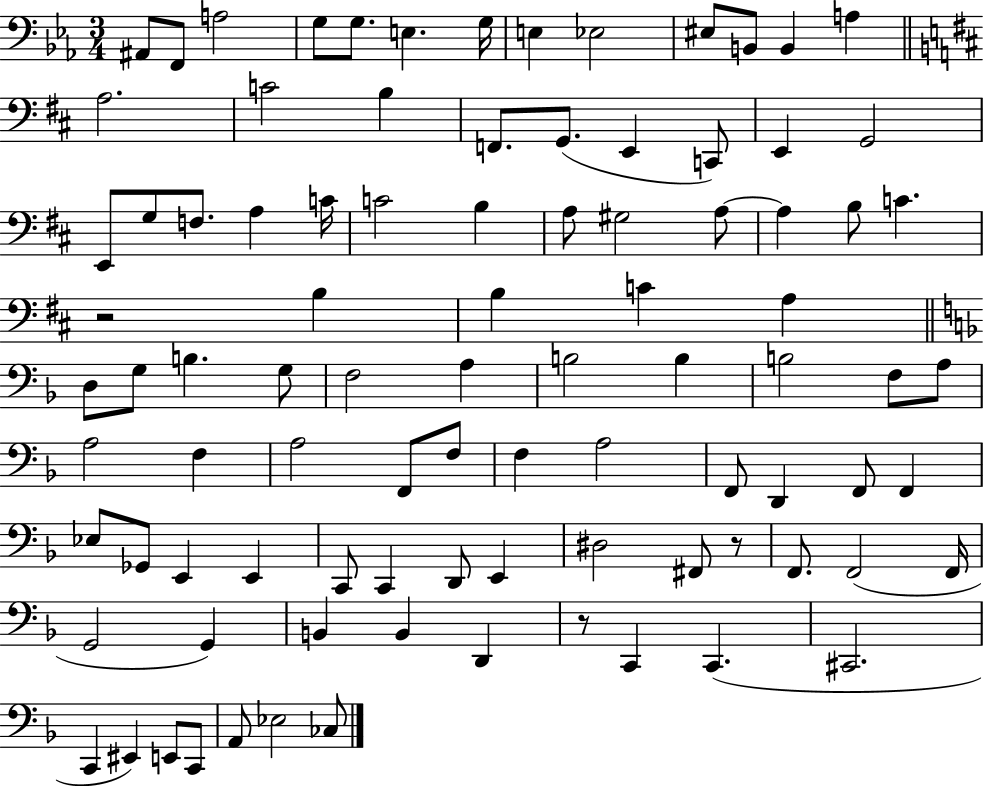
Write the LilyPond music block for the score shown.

{
  \clef bass
  \numericTimeSignature
  \time 3/4
  \key ees \major
  ais,8 f,8 a2 | g8 g8. e4. g16 | e4 ees2 | eis8 b,8 b,4 a4 | \break \bar "||" \break \key d \major a2. | c'2 b4 | f,8. g,8.( e,4 c,8) | e,4 g,2 | \break e,8 g8 f8. a4 c'16 | c'2 b4 | a8 gis2 a8~ | a4 b8 c'4. | \break r2 b4 | b4 c'4 a4 | \bar "||" \break \key f \major d8 g8 b4. g8 | f2 a4 | b2 b4 | b2 f8 a8 | \break a2 f4 | a2 f,8 f8 | f4 a2 | f,8 d,4 f,8 f,4 | \break ees8 ges,8 e,4 e,4 | c,8 c,4 d,8 e,4 | dis2 fis,8 r8 | f,8. f,2( f,16 | \break g,2 g,4) | b,4 b,4 d,4 | r8 c,4 c,4.( | cis,2. | \break c,4 eis,4) e,8 c,8 | a,8 ees2 ces8 | \bar "|."
}